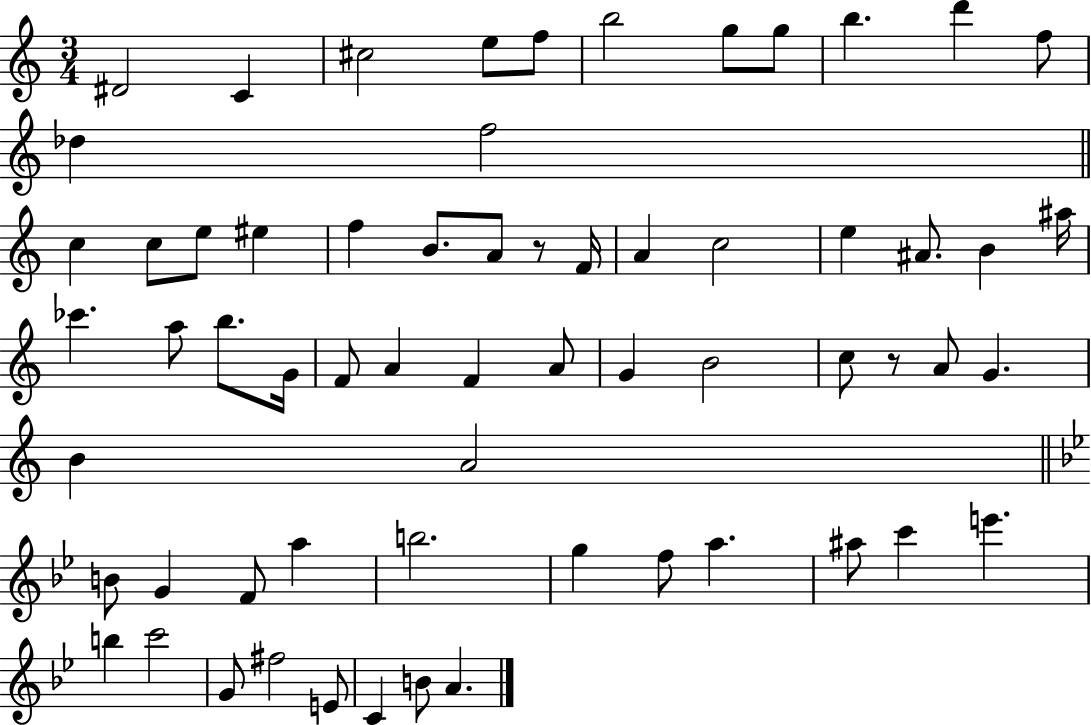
D#4/h C4/q C#5/h E5/e F5/e B5/h G5/e G5/e B5/q. D6/q F5/e Db5/q F5/h C5/q C5/e E5/e E#5/q F5/q B4/e. A4/e R/e F4/s A4/q C5/h E5/q A#4/e. B4/q A#5/s Cb6/q. A5/e B5/e. G4/s F4/e A4/q F4/q A4/e G4/q B4/h C5/e R/e A4/e G4/q. B4/q A4/h B4/e G4/q F4/e A5/q B5/h. G5/q F5/e A5/q. A#5/e C6/q E6/q. B5/q C6/h G4/e F#5/h E4/e C4/q B4/e A4/q.